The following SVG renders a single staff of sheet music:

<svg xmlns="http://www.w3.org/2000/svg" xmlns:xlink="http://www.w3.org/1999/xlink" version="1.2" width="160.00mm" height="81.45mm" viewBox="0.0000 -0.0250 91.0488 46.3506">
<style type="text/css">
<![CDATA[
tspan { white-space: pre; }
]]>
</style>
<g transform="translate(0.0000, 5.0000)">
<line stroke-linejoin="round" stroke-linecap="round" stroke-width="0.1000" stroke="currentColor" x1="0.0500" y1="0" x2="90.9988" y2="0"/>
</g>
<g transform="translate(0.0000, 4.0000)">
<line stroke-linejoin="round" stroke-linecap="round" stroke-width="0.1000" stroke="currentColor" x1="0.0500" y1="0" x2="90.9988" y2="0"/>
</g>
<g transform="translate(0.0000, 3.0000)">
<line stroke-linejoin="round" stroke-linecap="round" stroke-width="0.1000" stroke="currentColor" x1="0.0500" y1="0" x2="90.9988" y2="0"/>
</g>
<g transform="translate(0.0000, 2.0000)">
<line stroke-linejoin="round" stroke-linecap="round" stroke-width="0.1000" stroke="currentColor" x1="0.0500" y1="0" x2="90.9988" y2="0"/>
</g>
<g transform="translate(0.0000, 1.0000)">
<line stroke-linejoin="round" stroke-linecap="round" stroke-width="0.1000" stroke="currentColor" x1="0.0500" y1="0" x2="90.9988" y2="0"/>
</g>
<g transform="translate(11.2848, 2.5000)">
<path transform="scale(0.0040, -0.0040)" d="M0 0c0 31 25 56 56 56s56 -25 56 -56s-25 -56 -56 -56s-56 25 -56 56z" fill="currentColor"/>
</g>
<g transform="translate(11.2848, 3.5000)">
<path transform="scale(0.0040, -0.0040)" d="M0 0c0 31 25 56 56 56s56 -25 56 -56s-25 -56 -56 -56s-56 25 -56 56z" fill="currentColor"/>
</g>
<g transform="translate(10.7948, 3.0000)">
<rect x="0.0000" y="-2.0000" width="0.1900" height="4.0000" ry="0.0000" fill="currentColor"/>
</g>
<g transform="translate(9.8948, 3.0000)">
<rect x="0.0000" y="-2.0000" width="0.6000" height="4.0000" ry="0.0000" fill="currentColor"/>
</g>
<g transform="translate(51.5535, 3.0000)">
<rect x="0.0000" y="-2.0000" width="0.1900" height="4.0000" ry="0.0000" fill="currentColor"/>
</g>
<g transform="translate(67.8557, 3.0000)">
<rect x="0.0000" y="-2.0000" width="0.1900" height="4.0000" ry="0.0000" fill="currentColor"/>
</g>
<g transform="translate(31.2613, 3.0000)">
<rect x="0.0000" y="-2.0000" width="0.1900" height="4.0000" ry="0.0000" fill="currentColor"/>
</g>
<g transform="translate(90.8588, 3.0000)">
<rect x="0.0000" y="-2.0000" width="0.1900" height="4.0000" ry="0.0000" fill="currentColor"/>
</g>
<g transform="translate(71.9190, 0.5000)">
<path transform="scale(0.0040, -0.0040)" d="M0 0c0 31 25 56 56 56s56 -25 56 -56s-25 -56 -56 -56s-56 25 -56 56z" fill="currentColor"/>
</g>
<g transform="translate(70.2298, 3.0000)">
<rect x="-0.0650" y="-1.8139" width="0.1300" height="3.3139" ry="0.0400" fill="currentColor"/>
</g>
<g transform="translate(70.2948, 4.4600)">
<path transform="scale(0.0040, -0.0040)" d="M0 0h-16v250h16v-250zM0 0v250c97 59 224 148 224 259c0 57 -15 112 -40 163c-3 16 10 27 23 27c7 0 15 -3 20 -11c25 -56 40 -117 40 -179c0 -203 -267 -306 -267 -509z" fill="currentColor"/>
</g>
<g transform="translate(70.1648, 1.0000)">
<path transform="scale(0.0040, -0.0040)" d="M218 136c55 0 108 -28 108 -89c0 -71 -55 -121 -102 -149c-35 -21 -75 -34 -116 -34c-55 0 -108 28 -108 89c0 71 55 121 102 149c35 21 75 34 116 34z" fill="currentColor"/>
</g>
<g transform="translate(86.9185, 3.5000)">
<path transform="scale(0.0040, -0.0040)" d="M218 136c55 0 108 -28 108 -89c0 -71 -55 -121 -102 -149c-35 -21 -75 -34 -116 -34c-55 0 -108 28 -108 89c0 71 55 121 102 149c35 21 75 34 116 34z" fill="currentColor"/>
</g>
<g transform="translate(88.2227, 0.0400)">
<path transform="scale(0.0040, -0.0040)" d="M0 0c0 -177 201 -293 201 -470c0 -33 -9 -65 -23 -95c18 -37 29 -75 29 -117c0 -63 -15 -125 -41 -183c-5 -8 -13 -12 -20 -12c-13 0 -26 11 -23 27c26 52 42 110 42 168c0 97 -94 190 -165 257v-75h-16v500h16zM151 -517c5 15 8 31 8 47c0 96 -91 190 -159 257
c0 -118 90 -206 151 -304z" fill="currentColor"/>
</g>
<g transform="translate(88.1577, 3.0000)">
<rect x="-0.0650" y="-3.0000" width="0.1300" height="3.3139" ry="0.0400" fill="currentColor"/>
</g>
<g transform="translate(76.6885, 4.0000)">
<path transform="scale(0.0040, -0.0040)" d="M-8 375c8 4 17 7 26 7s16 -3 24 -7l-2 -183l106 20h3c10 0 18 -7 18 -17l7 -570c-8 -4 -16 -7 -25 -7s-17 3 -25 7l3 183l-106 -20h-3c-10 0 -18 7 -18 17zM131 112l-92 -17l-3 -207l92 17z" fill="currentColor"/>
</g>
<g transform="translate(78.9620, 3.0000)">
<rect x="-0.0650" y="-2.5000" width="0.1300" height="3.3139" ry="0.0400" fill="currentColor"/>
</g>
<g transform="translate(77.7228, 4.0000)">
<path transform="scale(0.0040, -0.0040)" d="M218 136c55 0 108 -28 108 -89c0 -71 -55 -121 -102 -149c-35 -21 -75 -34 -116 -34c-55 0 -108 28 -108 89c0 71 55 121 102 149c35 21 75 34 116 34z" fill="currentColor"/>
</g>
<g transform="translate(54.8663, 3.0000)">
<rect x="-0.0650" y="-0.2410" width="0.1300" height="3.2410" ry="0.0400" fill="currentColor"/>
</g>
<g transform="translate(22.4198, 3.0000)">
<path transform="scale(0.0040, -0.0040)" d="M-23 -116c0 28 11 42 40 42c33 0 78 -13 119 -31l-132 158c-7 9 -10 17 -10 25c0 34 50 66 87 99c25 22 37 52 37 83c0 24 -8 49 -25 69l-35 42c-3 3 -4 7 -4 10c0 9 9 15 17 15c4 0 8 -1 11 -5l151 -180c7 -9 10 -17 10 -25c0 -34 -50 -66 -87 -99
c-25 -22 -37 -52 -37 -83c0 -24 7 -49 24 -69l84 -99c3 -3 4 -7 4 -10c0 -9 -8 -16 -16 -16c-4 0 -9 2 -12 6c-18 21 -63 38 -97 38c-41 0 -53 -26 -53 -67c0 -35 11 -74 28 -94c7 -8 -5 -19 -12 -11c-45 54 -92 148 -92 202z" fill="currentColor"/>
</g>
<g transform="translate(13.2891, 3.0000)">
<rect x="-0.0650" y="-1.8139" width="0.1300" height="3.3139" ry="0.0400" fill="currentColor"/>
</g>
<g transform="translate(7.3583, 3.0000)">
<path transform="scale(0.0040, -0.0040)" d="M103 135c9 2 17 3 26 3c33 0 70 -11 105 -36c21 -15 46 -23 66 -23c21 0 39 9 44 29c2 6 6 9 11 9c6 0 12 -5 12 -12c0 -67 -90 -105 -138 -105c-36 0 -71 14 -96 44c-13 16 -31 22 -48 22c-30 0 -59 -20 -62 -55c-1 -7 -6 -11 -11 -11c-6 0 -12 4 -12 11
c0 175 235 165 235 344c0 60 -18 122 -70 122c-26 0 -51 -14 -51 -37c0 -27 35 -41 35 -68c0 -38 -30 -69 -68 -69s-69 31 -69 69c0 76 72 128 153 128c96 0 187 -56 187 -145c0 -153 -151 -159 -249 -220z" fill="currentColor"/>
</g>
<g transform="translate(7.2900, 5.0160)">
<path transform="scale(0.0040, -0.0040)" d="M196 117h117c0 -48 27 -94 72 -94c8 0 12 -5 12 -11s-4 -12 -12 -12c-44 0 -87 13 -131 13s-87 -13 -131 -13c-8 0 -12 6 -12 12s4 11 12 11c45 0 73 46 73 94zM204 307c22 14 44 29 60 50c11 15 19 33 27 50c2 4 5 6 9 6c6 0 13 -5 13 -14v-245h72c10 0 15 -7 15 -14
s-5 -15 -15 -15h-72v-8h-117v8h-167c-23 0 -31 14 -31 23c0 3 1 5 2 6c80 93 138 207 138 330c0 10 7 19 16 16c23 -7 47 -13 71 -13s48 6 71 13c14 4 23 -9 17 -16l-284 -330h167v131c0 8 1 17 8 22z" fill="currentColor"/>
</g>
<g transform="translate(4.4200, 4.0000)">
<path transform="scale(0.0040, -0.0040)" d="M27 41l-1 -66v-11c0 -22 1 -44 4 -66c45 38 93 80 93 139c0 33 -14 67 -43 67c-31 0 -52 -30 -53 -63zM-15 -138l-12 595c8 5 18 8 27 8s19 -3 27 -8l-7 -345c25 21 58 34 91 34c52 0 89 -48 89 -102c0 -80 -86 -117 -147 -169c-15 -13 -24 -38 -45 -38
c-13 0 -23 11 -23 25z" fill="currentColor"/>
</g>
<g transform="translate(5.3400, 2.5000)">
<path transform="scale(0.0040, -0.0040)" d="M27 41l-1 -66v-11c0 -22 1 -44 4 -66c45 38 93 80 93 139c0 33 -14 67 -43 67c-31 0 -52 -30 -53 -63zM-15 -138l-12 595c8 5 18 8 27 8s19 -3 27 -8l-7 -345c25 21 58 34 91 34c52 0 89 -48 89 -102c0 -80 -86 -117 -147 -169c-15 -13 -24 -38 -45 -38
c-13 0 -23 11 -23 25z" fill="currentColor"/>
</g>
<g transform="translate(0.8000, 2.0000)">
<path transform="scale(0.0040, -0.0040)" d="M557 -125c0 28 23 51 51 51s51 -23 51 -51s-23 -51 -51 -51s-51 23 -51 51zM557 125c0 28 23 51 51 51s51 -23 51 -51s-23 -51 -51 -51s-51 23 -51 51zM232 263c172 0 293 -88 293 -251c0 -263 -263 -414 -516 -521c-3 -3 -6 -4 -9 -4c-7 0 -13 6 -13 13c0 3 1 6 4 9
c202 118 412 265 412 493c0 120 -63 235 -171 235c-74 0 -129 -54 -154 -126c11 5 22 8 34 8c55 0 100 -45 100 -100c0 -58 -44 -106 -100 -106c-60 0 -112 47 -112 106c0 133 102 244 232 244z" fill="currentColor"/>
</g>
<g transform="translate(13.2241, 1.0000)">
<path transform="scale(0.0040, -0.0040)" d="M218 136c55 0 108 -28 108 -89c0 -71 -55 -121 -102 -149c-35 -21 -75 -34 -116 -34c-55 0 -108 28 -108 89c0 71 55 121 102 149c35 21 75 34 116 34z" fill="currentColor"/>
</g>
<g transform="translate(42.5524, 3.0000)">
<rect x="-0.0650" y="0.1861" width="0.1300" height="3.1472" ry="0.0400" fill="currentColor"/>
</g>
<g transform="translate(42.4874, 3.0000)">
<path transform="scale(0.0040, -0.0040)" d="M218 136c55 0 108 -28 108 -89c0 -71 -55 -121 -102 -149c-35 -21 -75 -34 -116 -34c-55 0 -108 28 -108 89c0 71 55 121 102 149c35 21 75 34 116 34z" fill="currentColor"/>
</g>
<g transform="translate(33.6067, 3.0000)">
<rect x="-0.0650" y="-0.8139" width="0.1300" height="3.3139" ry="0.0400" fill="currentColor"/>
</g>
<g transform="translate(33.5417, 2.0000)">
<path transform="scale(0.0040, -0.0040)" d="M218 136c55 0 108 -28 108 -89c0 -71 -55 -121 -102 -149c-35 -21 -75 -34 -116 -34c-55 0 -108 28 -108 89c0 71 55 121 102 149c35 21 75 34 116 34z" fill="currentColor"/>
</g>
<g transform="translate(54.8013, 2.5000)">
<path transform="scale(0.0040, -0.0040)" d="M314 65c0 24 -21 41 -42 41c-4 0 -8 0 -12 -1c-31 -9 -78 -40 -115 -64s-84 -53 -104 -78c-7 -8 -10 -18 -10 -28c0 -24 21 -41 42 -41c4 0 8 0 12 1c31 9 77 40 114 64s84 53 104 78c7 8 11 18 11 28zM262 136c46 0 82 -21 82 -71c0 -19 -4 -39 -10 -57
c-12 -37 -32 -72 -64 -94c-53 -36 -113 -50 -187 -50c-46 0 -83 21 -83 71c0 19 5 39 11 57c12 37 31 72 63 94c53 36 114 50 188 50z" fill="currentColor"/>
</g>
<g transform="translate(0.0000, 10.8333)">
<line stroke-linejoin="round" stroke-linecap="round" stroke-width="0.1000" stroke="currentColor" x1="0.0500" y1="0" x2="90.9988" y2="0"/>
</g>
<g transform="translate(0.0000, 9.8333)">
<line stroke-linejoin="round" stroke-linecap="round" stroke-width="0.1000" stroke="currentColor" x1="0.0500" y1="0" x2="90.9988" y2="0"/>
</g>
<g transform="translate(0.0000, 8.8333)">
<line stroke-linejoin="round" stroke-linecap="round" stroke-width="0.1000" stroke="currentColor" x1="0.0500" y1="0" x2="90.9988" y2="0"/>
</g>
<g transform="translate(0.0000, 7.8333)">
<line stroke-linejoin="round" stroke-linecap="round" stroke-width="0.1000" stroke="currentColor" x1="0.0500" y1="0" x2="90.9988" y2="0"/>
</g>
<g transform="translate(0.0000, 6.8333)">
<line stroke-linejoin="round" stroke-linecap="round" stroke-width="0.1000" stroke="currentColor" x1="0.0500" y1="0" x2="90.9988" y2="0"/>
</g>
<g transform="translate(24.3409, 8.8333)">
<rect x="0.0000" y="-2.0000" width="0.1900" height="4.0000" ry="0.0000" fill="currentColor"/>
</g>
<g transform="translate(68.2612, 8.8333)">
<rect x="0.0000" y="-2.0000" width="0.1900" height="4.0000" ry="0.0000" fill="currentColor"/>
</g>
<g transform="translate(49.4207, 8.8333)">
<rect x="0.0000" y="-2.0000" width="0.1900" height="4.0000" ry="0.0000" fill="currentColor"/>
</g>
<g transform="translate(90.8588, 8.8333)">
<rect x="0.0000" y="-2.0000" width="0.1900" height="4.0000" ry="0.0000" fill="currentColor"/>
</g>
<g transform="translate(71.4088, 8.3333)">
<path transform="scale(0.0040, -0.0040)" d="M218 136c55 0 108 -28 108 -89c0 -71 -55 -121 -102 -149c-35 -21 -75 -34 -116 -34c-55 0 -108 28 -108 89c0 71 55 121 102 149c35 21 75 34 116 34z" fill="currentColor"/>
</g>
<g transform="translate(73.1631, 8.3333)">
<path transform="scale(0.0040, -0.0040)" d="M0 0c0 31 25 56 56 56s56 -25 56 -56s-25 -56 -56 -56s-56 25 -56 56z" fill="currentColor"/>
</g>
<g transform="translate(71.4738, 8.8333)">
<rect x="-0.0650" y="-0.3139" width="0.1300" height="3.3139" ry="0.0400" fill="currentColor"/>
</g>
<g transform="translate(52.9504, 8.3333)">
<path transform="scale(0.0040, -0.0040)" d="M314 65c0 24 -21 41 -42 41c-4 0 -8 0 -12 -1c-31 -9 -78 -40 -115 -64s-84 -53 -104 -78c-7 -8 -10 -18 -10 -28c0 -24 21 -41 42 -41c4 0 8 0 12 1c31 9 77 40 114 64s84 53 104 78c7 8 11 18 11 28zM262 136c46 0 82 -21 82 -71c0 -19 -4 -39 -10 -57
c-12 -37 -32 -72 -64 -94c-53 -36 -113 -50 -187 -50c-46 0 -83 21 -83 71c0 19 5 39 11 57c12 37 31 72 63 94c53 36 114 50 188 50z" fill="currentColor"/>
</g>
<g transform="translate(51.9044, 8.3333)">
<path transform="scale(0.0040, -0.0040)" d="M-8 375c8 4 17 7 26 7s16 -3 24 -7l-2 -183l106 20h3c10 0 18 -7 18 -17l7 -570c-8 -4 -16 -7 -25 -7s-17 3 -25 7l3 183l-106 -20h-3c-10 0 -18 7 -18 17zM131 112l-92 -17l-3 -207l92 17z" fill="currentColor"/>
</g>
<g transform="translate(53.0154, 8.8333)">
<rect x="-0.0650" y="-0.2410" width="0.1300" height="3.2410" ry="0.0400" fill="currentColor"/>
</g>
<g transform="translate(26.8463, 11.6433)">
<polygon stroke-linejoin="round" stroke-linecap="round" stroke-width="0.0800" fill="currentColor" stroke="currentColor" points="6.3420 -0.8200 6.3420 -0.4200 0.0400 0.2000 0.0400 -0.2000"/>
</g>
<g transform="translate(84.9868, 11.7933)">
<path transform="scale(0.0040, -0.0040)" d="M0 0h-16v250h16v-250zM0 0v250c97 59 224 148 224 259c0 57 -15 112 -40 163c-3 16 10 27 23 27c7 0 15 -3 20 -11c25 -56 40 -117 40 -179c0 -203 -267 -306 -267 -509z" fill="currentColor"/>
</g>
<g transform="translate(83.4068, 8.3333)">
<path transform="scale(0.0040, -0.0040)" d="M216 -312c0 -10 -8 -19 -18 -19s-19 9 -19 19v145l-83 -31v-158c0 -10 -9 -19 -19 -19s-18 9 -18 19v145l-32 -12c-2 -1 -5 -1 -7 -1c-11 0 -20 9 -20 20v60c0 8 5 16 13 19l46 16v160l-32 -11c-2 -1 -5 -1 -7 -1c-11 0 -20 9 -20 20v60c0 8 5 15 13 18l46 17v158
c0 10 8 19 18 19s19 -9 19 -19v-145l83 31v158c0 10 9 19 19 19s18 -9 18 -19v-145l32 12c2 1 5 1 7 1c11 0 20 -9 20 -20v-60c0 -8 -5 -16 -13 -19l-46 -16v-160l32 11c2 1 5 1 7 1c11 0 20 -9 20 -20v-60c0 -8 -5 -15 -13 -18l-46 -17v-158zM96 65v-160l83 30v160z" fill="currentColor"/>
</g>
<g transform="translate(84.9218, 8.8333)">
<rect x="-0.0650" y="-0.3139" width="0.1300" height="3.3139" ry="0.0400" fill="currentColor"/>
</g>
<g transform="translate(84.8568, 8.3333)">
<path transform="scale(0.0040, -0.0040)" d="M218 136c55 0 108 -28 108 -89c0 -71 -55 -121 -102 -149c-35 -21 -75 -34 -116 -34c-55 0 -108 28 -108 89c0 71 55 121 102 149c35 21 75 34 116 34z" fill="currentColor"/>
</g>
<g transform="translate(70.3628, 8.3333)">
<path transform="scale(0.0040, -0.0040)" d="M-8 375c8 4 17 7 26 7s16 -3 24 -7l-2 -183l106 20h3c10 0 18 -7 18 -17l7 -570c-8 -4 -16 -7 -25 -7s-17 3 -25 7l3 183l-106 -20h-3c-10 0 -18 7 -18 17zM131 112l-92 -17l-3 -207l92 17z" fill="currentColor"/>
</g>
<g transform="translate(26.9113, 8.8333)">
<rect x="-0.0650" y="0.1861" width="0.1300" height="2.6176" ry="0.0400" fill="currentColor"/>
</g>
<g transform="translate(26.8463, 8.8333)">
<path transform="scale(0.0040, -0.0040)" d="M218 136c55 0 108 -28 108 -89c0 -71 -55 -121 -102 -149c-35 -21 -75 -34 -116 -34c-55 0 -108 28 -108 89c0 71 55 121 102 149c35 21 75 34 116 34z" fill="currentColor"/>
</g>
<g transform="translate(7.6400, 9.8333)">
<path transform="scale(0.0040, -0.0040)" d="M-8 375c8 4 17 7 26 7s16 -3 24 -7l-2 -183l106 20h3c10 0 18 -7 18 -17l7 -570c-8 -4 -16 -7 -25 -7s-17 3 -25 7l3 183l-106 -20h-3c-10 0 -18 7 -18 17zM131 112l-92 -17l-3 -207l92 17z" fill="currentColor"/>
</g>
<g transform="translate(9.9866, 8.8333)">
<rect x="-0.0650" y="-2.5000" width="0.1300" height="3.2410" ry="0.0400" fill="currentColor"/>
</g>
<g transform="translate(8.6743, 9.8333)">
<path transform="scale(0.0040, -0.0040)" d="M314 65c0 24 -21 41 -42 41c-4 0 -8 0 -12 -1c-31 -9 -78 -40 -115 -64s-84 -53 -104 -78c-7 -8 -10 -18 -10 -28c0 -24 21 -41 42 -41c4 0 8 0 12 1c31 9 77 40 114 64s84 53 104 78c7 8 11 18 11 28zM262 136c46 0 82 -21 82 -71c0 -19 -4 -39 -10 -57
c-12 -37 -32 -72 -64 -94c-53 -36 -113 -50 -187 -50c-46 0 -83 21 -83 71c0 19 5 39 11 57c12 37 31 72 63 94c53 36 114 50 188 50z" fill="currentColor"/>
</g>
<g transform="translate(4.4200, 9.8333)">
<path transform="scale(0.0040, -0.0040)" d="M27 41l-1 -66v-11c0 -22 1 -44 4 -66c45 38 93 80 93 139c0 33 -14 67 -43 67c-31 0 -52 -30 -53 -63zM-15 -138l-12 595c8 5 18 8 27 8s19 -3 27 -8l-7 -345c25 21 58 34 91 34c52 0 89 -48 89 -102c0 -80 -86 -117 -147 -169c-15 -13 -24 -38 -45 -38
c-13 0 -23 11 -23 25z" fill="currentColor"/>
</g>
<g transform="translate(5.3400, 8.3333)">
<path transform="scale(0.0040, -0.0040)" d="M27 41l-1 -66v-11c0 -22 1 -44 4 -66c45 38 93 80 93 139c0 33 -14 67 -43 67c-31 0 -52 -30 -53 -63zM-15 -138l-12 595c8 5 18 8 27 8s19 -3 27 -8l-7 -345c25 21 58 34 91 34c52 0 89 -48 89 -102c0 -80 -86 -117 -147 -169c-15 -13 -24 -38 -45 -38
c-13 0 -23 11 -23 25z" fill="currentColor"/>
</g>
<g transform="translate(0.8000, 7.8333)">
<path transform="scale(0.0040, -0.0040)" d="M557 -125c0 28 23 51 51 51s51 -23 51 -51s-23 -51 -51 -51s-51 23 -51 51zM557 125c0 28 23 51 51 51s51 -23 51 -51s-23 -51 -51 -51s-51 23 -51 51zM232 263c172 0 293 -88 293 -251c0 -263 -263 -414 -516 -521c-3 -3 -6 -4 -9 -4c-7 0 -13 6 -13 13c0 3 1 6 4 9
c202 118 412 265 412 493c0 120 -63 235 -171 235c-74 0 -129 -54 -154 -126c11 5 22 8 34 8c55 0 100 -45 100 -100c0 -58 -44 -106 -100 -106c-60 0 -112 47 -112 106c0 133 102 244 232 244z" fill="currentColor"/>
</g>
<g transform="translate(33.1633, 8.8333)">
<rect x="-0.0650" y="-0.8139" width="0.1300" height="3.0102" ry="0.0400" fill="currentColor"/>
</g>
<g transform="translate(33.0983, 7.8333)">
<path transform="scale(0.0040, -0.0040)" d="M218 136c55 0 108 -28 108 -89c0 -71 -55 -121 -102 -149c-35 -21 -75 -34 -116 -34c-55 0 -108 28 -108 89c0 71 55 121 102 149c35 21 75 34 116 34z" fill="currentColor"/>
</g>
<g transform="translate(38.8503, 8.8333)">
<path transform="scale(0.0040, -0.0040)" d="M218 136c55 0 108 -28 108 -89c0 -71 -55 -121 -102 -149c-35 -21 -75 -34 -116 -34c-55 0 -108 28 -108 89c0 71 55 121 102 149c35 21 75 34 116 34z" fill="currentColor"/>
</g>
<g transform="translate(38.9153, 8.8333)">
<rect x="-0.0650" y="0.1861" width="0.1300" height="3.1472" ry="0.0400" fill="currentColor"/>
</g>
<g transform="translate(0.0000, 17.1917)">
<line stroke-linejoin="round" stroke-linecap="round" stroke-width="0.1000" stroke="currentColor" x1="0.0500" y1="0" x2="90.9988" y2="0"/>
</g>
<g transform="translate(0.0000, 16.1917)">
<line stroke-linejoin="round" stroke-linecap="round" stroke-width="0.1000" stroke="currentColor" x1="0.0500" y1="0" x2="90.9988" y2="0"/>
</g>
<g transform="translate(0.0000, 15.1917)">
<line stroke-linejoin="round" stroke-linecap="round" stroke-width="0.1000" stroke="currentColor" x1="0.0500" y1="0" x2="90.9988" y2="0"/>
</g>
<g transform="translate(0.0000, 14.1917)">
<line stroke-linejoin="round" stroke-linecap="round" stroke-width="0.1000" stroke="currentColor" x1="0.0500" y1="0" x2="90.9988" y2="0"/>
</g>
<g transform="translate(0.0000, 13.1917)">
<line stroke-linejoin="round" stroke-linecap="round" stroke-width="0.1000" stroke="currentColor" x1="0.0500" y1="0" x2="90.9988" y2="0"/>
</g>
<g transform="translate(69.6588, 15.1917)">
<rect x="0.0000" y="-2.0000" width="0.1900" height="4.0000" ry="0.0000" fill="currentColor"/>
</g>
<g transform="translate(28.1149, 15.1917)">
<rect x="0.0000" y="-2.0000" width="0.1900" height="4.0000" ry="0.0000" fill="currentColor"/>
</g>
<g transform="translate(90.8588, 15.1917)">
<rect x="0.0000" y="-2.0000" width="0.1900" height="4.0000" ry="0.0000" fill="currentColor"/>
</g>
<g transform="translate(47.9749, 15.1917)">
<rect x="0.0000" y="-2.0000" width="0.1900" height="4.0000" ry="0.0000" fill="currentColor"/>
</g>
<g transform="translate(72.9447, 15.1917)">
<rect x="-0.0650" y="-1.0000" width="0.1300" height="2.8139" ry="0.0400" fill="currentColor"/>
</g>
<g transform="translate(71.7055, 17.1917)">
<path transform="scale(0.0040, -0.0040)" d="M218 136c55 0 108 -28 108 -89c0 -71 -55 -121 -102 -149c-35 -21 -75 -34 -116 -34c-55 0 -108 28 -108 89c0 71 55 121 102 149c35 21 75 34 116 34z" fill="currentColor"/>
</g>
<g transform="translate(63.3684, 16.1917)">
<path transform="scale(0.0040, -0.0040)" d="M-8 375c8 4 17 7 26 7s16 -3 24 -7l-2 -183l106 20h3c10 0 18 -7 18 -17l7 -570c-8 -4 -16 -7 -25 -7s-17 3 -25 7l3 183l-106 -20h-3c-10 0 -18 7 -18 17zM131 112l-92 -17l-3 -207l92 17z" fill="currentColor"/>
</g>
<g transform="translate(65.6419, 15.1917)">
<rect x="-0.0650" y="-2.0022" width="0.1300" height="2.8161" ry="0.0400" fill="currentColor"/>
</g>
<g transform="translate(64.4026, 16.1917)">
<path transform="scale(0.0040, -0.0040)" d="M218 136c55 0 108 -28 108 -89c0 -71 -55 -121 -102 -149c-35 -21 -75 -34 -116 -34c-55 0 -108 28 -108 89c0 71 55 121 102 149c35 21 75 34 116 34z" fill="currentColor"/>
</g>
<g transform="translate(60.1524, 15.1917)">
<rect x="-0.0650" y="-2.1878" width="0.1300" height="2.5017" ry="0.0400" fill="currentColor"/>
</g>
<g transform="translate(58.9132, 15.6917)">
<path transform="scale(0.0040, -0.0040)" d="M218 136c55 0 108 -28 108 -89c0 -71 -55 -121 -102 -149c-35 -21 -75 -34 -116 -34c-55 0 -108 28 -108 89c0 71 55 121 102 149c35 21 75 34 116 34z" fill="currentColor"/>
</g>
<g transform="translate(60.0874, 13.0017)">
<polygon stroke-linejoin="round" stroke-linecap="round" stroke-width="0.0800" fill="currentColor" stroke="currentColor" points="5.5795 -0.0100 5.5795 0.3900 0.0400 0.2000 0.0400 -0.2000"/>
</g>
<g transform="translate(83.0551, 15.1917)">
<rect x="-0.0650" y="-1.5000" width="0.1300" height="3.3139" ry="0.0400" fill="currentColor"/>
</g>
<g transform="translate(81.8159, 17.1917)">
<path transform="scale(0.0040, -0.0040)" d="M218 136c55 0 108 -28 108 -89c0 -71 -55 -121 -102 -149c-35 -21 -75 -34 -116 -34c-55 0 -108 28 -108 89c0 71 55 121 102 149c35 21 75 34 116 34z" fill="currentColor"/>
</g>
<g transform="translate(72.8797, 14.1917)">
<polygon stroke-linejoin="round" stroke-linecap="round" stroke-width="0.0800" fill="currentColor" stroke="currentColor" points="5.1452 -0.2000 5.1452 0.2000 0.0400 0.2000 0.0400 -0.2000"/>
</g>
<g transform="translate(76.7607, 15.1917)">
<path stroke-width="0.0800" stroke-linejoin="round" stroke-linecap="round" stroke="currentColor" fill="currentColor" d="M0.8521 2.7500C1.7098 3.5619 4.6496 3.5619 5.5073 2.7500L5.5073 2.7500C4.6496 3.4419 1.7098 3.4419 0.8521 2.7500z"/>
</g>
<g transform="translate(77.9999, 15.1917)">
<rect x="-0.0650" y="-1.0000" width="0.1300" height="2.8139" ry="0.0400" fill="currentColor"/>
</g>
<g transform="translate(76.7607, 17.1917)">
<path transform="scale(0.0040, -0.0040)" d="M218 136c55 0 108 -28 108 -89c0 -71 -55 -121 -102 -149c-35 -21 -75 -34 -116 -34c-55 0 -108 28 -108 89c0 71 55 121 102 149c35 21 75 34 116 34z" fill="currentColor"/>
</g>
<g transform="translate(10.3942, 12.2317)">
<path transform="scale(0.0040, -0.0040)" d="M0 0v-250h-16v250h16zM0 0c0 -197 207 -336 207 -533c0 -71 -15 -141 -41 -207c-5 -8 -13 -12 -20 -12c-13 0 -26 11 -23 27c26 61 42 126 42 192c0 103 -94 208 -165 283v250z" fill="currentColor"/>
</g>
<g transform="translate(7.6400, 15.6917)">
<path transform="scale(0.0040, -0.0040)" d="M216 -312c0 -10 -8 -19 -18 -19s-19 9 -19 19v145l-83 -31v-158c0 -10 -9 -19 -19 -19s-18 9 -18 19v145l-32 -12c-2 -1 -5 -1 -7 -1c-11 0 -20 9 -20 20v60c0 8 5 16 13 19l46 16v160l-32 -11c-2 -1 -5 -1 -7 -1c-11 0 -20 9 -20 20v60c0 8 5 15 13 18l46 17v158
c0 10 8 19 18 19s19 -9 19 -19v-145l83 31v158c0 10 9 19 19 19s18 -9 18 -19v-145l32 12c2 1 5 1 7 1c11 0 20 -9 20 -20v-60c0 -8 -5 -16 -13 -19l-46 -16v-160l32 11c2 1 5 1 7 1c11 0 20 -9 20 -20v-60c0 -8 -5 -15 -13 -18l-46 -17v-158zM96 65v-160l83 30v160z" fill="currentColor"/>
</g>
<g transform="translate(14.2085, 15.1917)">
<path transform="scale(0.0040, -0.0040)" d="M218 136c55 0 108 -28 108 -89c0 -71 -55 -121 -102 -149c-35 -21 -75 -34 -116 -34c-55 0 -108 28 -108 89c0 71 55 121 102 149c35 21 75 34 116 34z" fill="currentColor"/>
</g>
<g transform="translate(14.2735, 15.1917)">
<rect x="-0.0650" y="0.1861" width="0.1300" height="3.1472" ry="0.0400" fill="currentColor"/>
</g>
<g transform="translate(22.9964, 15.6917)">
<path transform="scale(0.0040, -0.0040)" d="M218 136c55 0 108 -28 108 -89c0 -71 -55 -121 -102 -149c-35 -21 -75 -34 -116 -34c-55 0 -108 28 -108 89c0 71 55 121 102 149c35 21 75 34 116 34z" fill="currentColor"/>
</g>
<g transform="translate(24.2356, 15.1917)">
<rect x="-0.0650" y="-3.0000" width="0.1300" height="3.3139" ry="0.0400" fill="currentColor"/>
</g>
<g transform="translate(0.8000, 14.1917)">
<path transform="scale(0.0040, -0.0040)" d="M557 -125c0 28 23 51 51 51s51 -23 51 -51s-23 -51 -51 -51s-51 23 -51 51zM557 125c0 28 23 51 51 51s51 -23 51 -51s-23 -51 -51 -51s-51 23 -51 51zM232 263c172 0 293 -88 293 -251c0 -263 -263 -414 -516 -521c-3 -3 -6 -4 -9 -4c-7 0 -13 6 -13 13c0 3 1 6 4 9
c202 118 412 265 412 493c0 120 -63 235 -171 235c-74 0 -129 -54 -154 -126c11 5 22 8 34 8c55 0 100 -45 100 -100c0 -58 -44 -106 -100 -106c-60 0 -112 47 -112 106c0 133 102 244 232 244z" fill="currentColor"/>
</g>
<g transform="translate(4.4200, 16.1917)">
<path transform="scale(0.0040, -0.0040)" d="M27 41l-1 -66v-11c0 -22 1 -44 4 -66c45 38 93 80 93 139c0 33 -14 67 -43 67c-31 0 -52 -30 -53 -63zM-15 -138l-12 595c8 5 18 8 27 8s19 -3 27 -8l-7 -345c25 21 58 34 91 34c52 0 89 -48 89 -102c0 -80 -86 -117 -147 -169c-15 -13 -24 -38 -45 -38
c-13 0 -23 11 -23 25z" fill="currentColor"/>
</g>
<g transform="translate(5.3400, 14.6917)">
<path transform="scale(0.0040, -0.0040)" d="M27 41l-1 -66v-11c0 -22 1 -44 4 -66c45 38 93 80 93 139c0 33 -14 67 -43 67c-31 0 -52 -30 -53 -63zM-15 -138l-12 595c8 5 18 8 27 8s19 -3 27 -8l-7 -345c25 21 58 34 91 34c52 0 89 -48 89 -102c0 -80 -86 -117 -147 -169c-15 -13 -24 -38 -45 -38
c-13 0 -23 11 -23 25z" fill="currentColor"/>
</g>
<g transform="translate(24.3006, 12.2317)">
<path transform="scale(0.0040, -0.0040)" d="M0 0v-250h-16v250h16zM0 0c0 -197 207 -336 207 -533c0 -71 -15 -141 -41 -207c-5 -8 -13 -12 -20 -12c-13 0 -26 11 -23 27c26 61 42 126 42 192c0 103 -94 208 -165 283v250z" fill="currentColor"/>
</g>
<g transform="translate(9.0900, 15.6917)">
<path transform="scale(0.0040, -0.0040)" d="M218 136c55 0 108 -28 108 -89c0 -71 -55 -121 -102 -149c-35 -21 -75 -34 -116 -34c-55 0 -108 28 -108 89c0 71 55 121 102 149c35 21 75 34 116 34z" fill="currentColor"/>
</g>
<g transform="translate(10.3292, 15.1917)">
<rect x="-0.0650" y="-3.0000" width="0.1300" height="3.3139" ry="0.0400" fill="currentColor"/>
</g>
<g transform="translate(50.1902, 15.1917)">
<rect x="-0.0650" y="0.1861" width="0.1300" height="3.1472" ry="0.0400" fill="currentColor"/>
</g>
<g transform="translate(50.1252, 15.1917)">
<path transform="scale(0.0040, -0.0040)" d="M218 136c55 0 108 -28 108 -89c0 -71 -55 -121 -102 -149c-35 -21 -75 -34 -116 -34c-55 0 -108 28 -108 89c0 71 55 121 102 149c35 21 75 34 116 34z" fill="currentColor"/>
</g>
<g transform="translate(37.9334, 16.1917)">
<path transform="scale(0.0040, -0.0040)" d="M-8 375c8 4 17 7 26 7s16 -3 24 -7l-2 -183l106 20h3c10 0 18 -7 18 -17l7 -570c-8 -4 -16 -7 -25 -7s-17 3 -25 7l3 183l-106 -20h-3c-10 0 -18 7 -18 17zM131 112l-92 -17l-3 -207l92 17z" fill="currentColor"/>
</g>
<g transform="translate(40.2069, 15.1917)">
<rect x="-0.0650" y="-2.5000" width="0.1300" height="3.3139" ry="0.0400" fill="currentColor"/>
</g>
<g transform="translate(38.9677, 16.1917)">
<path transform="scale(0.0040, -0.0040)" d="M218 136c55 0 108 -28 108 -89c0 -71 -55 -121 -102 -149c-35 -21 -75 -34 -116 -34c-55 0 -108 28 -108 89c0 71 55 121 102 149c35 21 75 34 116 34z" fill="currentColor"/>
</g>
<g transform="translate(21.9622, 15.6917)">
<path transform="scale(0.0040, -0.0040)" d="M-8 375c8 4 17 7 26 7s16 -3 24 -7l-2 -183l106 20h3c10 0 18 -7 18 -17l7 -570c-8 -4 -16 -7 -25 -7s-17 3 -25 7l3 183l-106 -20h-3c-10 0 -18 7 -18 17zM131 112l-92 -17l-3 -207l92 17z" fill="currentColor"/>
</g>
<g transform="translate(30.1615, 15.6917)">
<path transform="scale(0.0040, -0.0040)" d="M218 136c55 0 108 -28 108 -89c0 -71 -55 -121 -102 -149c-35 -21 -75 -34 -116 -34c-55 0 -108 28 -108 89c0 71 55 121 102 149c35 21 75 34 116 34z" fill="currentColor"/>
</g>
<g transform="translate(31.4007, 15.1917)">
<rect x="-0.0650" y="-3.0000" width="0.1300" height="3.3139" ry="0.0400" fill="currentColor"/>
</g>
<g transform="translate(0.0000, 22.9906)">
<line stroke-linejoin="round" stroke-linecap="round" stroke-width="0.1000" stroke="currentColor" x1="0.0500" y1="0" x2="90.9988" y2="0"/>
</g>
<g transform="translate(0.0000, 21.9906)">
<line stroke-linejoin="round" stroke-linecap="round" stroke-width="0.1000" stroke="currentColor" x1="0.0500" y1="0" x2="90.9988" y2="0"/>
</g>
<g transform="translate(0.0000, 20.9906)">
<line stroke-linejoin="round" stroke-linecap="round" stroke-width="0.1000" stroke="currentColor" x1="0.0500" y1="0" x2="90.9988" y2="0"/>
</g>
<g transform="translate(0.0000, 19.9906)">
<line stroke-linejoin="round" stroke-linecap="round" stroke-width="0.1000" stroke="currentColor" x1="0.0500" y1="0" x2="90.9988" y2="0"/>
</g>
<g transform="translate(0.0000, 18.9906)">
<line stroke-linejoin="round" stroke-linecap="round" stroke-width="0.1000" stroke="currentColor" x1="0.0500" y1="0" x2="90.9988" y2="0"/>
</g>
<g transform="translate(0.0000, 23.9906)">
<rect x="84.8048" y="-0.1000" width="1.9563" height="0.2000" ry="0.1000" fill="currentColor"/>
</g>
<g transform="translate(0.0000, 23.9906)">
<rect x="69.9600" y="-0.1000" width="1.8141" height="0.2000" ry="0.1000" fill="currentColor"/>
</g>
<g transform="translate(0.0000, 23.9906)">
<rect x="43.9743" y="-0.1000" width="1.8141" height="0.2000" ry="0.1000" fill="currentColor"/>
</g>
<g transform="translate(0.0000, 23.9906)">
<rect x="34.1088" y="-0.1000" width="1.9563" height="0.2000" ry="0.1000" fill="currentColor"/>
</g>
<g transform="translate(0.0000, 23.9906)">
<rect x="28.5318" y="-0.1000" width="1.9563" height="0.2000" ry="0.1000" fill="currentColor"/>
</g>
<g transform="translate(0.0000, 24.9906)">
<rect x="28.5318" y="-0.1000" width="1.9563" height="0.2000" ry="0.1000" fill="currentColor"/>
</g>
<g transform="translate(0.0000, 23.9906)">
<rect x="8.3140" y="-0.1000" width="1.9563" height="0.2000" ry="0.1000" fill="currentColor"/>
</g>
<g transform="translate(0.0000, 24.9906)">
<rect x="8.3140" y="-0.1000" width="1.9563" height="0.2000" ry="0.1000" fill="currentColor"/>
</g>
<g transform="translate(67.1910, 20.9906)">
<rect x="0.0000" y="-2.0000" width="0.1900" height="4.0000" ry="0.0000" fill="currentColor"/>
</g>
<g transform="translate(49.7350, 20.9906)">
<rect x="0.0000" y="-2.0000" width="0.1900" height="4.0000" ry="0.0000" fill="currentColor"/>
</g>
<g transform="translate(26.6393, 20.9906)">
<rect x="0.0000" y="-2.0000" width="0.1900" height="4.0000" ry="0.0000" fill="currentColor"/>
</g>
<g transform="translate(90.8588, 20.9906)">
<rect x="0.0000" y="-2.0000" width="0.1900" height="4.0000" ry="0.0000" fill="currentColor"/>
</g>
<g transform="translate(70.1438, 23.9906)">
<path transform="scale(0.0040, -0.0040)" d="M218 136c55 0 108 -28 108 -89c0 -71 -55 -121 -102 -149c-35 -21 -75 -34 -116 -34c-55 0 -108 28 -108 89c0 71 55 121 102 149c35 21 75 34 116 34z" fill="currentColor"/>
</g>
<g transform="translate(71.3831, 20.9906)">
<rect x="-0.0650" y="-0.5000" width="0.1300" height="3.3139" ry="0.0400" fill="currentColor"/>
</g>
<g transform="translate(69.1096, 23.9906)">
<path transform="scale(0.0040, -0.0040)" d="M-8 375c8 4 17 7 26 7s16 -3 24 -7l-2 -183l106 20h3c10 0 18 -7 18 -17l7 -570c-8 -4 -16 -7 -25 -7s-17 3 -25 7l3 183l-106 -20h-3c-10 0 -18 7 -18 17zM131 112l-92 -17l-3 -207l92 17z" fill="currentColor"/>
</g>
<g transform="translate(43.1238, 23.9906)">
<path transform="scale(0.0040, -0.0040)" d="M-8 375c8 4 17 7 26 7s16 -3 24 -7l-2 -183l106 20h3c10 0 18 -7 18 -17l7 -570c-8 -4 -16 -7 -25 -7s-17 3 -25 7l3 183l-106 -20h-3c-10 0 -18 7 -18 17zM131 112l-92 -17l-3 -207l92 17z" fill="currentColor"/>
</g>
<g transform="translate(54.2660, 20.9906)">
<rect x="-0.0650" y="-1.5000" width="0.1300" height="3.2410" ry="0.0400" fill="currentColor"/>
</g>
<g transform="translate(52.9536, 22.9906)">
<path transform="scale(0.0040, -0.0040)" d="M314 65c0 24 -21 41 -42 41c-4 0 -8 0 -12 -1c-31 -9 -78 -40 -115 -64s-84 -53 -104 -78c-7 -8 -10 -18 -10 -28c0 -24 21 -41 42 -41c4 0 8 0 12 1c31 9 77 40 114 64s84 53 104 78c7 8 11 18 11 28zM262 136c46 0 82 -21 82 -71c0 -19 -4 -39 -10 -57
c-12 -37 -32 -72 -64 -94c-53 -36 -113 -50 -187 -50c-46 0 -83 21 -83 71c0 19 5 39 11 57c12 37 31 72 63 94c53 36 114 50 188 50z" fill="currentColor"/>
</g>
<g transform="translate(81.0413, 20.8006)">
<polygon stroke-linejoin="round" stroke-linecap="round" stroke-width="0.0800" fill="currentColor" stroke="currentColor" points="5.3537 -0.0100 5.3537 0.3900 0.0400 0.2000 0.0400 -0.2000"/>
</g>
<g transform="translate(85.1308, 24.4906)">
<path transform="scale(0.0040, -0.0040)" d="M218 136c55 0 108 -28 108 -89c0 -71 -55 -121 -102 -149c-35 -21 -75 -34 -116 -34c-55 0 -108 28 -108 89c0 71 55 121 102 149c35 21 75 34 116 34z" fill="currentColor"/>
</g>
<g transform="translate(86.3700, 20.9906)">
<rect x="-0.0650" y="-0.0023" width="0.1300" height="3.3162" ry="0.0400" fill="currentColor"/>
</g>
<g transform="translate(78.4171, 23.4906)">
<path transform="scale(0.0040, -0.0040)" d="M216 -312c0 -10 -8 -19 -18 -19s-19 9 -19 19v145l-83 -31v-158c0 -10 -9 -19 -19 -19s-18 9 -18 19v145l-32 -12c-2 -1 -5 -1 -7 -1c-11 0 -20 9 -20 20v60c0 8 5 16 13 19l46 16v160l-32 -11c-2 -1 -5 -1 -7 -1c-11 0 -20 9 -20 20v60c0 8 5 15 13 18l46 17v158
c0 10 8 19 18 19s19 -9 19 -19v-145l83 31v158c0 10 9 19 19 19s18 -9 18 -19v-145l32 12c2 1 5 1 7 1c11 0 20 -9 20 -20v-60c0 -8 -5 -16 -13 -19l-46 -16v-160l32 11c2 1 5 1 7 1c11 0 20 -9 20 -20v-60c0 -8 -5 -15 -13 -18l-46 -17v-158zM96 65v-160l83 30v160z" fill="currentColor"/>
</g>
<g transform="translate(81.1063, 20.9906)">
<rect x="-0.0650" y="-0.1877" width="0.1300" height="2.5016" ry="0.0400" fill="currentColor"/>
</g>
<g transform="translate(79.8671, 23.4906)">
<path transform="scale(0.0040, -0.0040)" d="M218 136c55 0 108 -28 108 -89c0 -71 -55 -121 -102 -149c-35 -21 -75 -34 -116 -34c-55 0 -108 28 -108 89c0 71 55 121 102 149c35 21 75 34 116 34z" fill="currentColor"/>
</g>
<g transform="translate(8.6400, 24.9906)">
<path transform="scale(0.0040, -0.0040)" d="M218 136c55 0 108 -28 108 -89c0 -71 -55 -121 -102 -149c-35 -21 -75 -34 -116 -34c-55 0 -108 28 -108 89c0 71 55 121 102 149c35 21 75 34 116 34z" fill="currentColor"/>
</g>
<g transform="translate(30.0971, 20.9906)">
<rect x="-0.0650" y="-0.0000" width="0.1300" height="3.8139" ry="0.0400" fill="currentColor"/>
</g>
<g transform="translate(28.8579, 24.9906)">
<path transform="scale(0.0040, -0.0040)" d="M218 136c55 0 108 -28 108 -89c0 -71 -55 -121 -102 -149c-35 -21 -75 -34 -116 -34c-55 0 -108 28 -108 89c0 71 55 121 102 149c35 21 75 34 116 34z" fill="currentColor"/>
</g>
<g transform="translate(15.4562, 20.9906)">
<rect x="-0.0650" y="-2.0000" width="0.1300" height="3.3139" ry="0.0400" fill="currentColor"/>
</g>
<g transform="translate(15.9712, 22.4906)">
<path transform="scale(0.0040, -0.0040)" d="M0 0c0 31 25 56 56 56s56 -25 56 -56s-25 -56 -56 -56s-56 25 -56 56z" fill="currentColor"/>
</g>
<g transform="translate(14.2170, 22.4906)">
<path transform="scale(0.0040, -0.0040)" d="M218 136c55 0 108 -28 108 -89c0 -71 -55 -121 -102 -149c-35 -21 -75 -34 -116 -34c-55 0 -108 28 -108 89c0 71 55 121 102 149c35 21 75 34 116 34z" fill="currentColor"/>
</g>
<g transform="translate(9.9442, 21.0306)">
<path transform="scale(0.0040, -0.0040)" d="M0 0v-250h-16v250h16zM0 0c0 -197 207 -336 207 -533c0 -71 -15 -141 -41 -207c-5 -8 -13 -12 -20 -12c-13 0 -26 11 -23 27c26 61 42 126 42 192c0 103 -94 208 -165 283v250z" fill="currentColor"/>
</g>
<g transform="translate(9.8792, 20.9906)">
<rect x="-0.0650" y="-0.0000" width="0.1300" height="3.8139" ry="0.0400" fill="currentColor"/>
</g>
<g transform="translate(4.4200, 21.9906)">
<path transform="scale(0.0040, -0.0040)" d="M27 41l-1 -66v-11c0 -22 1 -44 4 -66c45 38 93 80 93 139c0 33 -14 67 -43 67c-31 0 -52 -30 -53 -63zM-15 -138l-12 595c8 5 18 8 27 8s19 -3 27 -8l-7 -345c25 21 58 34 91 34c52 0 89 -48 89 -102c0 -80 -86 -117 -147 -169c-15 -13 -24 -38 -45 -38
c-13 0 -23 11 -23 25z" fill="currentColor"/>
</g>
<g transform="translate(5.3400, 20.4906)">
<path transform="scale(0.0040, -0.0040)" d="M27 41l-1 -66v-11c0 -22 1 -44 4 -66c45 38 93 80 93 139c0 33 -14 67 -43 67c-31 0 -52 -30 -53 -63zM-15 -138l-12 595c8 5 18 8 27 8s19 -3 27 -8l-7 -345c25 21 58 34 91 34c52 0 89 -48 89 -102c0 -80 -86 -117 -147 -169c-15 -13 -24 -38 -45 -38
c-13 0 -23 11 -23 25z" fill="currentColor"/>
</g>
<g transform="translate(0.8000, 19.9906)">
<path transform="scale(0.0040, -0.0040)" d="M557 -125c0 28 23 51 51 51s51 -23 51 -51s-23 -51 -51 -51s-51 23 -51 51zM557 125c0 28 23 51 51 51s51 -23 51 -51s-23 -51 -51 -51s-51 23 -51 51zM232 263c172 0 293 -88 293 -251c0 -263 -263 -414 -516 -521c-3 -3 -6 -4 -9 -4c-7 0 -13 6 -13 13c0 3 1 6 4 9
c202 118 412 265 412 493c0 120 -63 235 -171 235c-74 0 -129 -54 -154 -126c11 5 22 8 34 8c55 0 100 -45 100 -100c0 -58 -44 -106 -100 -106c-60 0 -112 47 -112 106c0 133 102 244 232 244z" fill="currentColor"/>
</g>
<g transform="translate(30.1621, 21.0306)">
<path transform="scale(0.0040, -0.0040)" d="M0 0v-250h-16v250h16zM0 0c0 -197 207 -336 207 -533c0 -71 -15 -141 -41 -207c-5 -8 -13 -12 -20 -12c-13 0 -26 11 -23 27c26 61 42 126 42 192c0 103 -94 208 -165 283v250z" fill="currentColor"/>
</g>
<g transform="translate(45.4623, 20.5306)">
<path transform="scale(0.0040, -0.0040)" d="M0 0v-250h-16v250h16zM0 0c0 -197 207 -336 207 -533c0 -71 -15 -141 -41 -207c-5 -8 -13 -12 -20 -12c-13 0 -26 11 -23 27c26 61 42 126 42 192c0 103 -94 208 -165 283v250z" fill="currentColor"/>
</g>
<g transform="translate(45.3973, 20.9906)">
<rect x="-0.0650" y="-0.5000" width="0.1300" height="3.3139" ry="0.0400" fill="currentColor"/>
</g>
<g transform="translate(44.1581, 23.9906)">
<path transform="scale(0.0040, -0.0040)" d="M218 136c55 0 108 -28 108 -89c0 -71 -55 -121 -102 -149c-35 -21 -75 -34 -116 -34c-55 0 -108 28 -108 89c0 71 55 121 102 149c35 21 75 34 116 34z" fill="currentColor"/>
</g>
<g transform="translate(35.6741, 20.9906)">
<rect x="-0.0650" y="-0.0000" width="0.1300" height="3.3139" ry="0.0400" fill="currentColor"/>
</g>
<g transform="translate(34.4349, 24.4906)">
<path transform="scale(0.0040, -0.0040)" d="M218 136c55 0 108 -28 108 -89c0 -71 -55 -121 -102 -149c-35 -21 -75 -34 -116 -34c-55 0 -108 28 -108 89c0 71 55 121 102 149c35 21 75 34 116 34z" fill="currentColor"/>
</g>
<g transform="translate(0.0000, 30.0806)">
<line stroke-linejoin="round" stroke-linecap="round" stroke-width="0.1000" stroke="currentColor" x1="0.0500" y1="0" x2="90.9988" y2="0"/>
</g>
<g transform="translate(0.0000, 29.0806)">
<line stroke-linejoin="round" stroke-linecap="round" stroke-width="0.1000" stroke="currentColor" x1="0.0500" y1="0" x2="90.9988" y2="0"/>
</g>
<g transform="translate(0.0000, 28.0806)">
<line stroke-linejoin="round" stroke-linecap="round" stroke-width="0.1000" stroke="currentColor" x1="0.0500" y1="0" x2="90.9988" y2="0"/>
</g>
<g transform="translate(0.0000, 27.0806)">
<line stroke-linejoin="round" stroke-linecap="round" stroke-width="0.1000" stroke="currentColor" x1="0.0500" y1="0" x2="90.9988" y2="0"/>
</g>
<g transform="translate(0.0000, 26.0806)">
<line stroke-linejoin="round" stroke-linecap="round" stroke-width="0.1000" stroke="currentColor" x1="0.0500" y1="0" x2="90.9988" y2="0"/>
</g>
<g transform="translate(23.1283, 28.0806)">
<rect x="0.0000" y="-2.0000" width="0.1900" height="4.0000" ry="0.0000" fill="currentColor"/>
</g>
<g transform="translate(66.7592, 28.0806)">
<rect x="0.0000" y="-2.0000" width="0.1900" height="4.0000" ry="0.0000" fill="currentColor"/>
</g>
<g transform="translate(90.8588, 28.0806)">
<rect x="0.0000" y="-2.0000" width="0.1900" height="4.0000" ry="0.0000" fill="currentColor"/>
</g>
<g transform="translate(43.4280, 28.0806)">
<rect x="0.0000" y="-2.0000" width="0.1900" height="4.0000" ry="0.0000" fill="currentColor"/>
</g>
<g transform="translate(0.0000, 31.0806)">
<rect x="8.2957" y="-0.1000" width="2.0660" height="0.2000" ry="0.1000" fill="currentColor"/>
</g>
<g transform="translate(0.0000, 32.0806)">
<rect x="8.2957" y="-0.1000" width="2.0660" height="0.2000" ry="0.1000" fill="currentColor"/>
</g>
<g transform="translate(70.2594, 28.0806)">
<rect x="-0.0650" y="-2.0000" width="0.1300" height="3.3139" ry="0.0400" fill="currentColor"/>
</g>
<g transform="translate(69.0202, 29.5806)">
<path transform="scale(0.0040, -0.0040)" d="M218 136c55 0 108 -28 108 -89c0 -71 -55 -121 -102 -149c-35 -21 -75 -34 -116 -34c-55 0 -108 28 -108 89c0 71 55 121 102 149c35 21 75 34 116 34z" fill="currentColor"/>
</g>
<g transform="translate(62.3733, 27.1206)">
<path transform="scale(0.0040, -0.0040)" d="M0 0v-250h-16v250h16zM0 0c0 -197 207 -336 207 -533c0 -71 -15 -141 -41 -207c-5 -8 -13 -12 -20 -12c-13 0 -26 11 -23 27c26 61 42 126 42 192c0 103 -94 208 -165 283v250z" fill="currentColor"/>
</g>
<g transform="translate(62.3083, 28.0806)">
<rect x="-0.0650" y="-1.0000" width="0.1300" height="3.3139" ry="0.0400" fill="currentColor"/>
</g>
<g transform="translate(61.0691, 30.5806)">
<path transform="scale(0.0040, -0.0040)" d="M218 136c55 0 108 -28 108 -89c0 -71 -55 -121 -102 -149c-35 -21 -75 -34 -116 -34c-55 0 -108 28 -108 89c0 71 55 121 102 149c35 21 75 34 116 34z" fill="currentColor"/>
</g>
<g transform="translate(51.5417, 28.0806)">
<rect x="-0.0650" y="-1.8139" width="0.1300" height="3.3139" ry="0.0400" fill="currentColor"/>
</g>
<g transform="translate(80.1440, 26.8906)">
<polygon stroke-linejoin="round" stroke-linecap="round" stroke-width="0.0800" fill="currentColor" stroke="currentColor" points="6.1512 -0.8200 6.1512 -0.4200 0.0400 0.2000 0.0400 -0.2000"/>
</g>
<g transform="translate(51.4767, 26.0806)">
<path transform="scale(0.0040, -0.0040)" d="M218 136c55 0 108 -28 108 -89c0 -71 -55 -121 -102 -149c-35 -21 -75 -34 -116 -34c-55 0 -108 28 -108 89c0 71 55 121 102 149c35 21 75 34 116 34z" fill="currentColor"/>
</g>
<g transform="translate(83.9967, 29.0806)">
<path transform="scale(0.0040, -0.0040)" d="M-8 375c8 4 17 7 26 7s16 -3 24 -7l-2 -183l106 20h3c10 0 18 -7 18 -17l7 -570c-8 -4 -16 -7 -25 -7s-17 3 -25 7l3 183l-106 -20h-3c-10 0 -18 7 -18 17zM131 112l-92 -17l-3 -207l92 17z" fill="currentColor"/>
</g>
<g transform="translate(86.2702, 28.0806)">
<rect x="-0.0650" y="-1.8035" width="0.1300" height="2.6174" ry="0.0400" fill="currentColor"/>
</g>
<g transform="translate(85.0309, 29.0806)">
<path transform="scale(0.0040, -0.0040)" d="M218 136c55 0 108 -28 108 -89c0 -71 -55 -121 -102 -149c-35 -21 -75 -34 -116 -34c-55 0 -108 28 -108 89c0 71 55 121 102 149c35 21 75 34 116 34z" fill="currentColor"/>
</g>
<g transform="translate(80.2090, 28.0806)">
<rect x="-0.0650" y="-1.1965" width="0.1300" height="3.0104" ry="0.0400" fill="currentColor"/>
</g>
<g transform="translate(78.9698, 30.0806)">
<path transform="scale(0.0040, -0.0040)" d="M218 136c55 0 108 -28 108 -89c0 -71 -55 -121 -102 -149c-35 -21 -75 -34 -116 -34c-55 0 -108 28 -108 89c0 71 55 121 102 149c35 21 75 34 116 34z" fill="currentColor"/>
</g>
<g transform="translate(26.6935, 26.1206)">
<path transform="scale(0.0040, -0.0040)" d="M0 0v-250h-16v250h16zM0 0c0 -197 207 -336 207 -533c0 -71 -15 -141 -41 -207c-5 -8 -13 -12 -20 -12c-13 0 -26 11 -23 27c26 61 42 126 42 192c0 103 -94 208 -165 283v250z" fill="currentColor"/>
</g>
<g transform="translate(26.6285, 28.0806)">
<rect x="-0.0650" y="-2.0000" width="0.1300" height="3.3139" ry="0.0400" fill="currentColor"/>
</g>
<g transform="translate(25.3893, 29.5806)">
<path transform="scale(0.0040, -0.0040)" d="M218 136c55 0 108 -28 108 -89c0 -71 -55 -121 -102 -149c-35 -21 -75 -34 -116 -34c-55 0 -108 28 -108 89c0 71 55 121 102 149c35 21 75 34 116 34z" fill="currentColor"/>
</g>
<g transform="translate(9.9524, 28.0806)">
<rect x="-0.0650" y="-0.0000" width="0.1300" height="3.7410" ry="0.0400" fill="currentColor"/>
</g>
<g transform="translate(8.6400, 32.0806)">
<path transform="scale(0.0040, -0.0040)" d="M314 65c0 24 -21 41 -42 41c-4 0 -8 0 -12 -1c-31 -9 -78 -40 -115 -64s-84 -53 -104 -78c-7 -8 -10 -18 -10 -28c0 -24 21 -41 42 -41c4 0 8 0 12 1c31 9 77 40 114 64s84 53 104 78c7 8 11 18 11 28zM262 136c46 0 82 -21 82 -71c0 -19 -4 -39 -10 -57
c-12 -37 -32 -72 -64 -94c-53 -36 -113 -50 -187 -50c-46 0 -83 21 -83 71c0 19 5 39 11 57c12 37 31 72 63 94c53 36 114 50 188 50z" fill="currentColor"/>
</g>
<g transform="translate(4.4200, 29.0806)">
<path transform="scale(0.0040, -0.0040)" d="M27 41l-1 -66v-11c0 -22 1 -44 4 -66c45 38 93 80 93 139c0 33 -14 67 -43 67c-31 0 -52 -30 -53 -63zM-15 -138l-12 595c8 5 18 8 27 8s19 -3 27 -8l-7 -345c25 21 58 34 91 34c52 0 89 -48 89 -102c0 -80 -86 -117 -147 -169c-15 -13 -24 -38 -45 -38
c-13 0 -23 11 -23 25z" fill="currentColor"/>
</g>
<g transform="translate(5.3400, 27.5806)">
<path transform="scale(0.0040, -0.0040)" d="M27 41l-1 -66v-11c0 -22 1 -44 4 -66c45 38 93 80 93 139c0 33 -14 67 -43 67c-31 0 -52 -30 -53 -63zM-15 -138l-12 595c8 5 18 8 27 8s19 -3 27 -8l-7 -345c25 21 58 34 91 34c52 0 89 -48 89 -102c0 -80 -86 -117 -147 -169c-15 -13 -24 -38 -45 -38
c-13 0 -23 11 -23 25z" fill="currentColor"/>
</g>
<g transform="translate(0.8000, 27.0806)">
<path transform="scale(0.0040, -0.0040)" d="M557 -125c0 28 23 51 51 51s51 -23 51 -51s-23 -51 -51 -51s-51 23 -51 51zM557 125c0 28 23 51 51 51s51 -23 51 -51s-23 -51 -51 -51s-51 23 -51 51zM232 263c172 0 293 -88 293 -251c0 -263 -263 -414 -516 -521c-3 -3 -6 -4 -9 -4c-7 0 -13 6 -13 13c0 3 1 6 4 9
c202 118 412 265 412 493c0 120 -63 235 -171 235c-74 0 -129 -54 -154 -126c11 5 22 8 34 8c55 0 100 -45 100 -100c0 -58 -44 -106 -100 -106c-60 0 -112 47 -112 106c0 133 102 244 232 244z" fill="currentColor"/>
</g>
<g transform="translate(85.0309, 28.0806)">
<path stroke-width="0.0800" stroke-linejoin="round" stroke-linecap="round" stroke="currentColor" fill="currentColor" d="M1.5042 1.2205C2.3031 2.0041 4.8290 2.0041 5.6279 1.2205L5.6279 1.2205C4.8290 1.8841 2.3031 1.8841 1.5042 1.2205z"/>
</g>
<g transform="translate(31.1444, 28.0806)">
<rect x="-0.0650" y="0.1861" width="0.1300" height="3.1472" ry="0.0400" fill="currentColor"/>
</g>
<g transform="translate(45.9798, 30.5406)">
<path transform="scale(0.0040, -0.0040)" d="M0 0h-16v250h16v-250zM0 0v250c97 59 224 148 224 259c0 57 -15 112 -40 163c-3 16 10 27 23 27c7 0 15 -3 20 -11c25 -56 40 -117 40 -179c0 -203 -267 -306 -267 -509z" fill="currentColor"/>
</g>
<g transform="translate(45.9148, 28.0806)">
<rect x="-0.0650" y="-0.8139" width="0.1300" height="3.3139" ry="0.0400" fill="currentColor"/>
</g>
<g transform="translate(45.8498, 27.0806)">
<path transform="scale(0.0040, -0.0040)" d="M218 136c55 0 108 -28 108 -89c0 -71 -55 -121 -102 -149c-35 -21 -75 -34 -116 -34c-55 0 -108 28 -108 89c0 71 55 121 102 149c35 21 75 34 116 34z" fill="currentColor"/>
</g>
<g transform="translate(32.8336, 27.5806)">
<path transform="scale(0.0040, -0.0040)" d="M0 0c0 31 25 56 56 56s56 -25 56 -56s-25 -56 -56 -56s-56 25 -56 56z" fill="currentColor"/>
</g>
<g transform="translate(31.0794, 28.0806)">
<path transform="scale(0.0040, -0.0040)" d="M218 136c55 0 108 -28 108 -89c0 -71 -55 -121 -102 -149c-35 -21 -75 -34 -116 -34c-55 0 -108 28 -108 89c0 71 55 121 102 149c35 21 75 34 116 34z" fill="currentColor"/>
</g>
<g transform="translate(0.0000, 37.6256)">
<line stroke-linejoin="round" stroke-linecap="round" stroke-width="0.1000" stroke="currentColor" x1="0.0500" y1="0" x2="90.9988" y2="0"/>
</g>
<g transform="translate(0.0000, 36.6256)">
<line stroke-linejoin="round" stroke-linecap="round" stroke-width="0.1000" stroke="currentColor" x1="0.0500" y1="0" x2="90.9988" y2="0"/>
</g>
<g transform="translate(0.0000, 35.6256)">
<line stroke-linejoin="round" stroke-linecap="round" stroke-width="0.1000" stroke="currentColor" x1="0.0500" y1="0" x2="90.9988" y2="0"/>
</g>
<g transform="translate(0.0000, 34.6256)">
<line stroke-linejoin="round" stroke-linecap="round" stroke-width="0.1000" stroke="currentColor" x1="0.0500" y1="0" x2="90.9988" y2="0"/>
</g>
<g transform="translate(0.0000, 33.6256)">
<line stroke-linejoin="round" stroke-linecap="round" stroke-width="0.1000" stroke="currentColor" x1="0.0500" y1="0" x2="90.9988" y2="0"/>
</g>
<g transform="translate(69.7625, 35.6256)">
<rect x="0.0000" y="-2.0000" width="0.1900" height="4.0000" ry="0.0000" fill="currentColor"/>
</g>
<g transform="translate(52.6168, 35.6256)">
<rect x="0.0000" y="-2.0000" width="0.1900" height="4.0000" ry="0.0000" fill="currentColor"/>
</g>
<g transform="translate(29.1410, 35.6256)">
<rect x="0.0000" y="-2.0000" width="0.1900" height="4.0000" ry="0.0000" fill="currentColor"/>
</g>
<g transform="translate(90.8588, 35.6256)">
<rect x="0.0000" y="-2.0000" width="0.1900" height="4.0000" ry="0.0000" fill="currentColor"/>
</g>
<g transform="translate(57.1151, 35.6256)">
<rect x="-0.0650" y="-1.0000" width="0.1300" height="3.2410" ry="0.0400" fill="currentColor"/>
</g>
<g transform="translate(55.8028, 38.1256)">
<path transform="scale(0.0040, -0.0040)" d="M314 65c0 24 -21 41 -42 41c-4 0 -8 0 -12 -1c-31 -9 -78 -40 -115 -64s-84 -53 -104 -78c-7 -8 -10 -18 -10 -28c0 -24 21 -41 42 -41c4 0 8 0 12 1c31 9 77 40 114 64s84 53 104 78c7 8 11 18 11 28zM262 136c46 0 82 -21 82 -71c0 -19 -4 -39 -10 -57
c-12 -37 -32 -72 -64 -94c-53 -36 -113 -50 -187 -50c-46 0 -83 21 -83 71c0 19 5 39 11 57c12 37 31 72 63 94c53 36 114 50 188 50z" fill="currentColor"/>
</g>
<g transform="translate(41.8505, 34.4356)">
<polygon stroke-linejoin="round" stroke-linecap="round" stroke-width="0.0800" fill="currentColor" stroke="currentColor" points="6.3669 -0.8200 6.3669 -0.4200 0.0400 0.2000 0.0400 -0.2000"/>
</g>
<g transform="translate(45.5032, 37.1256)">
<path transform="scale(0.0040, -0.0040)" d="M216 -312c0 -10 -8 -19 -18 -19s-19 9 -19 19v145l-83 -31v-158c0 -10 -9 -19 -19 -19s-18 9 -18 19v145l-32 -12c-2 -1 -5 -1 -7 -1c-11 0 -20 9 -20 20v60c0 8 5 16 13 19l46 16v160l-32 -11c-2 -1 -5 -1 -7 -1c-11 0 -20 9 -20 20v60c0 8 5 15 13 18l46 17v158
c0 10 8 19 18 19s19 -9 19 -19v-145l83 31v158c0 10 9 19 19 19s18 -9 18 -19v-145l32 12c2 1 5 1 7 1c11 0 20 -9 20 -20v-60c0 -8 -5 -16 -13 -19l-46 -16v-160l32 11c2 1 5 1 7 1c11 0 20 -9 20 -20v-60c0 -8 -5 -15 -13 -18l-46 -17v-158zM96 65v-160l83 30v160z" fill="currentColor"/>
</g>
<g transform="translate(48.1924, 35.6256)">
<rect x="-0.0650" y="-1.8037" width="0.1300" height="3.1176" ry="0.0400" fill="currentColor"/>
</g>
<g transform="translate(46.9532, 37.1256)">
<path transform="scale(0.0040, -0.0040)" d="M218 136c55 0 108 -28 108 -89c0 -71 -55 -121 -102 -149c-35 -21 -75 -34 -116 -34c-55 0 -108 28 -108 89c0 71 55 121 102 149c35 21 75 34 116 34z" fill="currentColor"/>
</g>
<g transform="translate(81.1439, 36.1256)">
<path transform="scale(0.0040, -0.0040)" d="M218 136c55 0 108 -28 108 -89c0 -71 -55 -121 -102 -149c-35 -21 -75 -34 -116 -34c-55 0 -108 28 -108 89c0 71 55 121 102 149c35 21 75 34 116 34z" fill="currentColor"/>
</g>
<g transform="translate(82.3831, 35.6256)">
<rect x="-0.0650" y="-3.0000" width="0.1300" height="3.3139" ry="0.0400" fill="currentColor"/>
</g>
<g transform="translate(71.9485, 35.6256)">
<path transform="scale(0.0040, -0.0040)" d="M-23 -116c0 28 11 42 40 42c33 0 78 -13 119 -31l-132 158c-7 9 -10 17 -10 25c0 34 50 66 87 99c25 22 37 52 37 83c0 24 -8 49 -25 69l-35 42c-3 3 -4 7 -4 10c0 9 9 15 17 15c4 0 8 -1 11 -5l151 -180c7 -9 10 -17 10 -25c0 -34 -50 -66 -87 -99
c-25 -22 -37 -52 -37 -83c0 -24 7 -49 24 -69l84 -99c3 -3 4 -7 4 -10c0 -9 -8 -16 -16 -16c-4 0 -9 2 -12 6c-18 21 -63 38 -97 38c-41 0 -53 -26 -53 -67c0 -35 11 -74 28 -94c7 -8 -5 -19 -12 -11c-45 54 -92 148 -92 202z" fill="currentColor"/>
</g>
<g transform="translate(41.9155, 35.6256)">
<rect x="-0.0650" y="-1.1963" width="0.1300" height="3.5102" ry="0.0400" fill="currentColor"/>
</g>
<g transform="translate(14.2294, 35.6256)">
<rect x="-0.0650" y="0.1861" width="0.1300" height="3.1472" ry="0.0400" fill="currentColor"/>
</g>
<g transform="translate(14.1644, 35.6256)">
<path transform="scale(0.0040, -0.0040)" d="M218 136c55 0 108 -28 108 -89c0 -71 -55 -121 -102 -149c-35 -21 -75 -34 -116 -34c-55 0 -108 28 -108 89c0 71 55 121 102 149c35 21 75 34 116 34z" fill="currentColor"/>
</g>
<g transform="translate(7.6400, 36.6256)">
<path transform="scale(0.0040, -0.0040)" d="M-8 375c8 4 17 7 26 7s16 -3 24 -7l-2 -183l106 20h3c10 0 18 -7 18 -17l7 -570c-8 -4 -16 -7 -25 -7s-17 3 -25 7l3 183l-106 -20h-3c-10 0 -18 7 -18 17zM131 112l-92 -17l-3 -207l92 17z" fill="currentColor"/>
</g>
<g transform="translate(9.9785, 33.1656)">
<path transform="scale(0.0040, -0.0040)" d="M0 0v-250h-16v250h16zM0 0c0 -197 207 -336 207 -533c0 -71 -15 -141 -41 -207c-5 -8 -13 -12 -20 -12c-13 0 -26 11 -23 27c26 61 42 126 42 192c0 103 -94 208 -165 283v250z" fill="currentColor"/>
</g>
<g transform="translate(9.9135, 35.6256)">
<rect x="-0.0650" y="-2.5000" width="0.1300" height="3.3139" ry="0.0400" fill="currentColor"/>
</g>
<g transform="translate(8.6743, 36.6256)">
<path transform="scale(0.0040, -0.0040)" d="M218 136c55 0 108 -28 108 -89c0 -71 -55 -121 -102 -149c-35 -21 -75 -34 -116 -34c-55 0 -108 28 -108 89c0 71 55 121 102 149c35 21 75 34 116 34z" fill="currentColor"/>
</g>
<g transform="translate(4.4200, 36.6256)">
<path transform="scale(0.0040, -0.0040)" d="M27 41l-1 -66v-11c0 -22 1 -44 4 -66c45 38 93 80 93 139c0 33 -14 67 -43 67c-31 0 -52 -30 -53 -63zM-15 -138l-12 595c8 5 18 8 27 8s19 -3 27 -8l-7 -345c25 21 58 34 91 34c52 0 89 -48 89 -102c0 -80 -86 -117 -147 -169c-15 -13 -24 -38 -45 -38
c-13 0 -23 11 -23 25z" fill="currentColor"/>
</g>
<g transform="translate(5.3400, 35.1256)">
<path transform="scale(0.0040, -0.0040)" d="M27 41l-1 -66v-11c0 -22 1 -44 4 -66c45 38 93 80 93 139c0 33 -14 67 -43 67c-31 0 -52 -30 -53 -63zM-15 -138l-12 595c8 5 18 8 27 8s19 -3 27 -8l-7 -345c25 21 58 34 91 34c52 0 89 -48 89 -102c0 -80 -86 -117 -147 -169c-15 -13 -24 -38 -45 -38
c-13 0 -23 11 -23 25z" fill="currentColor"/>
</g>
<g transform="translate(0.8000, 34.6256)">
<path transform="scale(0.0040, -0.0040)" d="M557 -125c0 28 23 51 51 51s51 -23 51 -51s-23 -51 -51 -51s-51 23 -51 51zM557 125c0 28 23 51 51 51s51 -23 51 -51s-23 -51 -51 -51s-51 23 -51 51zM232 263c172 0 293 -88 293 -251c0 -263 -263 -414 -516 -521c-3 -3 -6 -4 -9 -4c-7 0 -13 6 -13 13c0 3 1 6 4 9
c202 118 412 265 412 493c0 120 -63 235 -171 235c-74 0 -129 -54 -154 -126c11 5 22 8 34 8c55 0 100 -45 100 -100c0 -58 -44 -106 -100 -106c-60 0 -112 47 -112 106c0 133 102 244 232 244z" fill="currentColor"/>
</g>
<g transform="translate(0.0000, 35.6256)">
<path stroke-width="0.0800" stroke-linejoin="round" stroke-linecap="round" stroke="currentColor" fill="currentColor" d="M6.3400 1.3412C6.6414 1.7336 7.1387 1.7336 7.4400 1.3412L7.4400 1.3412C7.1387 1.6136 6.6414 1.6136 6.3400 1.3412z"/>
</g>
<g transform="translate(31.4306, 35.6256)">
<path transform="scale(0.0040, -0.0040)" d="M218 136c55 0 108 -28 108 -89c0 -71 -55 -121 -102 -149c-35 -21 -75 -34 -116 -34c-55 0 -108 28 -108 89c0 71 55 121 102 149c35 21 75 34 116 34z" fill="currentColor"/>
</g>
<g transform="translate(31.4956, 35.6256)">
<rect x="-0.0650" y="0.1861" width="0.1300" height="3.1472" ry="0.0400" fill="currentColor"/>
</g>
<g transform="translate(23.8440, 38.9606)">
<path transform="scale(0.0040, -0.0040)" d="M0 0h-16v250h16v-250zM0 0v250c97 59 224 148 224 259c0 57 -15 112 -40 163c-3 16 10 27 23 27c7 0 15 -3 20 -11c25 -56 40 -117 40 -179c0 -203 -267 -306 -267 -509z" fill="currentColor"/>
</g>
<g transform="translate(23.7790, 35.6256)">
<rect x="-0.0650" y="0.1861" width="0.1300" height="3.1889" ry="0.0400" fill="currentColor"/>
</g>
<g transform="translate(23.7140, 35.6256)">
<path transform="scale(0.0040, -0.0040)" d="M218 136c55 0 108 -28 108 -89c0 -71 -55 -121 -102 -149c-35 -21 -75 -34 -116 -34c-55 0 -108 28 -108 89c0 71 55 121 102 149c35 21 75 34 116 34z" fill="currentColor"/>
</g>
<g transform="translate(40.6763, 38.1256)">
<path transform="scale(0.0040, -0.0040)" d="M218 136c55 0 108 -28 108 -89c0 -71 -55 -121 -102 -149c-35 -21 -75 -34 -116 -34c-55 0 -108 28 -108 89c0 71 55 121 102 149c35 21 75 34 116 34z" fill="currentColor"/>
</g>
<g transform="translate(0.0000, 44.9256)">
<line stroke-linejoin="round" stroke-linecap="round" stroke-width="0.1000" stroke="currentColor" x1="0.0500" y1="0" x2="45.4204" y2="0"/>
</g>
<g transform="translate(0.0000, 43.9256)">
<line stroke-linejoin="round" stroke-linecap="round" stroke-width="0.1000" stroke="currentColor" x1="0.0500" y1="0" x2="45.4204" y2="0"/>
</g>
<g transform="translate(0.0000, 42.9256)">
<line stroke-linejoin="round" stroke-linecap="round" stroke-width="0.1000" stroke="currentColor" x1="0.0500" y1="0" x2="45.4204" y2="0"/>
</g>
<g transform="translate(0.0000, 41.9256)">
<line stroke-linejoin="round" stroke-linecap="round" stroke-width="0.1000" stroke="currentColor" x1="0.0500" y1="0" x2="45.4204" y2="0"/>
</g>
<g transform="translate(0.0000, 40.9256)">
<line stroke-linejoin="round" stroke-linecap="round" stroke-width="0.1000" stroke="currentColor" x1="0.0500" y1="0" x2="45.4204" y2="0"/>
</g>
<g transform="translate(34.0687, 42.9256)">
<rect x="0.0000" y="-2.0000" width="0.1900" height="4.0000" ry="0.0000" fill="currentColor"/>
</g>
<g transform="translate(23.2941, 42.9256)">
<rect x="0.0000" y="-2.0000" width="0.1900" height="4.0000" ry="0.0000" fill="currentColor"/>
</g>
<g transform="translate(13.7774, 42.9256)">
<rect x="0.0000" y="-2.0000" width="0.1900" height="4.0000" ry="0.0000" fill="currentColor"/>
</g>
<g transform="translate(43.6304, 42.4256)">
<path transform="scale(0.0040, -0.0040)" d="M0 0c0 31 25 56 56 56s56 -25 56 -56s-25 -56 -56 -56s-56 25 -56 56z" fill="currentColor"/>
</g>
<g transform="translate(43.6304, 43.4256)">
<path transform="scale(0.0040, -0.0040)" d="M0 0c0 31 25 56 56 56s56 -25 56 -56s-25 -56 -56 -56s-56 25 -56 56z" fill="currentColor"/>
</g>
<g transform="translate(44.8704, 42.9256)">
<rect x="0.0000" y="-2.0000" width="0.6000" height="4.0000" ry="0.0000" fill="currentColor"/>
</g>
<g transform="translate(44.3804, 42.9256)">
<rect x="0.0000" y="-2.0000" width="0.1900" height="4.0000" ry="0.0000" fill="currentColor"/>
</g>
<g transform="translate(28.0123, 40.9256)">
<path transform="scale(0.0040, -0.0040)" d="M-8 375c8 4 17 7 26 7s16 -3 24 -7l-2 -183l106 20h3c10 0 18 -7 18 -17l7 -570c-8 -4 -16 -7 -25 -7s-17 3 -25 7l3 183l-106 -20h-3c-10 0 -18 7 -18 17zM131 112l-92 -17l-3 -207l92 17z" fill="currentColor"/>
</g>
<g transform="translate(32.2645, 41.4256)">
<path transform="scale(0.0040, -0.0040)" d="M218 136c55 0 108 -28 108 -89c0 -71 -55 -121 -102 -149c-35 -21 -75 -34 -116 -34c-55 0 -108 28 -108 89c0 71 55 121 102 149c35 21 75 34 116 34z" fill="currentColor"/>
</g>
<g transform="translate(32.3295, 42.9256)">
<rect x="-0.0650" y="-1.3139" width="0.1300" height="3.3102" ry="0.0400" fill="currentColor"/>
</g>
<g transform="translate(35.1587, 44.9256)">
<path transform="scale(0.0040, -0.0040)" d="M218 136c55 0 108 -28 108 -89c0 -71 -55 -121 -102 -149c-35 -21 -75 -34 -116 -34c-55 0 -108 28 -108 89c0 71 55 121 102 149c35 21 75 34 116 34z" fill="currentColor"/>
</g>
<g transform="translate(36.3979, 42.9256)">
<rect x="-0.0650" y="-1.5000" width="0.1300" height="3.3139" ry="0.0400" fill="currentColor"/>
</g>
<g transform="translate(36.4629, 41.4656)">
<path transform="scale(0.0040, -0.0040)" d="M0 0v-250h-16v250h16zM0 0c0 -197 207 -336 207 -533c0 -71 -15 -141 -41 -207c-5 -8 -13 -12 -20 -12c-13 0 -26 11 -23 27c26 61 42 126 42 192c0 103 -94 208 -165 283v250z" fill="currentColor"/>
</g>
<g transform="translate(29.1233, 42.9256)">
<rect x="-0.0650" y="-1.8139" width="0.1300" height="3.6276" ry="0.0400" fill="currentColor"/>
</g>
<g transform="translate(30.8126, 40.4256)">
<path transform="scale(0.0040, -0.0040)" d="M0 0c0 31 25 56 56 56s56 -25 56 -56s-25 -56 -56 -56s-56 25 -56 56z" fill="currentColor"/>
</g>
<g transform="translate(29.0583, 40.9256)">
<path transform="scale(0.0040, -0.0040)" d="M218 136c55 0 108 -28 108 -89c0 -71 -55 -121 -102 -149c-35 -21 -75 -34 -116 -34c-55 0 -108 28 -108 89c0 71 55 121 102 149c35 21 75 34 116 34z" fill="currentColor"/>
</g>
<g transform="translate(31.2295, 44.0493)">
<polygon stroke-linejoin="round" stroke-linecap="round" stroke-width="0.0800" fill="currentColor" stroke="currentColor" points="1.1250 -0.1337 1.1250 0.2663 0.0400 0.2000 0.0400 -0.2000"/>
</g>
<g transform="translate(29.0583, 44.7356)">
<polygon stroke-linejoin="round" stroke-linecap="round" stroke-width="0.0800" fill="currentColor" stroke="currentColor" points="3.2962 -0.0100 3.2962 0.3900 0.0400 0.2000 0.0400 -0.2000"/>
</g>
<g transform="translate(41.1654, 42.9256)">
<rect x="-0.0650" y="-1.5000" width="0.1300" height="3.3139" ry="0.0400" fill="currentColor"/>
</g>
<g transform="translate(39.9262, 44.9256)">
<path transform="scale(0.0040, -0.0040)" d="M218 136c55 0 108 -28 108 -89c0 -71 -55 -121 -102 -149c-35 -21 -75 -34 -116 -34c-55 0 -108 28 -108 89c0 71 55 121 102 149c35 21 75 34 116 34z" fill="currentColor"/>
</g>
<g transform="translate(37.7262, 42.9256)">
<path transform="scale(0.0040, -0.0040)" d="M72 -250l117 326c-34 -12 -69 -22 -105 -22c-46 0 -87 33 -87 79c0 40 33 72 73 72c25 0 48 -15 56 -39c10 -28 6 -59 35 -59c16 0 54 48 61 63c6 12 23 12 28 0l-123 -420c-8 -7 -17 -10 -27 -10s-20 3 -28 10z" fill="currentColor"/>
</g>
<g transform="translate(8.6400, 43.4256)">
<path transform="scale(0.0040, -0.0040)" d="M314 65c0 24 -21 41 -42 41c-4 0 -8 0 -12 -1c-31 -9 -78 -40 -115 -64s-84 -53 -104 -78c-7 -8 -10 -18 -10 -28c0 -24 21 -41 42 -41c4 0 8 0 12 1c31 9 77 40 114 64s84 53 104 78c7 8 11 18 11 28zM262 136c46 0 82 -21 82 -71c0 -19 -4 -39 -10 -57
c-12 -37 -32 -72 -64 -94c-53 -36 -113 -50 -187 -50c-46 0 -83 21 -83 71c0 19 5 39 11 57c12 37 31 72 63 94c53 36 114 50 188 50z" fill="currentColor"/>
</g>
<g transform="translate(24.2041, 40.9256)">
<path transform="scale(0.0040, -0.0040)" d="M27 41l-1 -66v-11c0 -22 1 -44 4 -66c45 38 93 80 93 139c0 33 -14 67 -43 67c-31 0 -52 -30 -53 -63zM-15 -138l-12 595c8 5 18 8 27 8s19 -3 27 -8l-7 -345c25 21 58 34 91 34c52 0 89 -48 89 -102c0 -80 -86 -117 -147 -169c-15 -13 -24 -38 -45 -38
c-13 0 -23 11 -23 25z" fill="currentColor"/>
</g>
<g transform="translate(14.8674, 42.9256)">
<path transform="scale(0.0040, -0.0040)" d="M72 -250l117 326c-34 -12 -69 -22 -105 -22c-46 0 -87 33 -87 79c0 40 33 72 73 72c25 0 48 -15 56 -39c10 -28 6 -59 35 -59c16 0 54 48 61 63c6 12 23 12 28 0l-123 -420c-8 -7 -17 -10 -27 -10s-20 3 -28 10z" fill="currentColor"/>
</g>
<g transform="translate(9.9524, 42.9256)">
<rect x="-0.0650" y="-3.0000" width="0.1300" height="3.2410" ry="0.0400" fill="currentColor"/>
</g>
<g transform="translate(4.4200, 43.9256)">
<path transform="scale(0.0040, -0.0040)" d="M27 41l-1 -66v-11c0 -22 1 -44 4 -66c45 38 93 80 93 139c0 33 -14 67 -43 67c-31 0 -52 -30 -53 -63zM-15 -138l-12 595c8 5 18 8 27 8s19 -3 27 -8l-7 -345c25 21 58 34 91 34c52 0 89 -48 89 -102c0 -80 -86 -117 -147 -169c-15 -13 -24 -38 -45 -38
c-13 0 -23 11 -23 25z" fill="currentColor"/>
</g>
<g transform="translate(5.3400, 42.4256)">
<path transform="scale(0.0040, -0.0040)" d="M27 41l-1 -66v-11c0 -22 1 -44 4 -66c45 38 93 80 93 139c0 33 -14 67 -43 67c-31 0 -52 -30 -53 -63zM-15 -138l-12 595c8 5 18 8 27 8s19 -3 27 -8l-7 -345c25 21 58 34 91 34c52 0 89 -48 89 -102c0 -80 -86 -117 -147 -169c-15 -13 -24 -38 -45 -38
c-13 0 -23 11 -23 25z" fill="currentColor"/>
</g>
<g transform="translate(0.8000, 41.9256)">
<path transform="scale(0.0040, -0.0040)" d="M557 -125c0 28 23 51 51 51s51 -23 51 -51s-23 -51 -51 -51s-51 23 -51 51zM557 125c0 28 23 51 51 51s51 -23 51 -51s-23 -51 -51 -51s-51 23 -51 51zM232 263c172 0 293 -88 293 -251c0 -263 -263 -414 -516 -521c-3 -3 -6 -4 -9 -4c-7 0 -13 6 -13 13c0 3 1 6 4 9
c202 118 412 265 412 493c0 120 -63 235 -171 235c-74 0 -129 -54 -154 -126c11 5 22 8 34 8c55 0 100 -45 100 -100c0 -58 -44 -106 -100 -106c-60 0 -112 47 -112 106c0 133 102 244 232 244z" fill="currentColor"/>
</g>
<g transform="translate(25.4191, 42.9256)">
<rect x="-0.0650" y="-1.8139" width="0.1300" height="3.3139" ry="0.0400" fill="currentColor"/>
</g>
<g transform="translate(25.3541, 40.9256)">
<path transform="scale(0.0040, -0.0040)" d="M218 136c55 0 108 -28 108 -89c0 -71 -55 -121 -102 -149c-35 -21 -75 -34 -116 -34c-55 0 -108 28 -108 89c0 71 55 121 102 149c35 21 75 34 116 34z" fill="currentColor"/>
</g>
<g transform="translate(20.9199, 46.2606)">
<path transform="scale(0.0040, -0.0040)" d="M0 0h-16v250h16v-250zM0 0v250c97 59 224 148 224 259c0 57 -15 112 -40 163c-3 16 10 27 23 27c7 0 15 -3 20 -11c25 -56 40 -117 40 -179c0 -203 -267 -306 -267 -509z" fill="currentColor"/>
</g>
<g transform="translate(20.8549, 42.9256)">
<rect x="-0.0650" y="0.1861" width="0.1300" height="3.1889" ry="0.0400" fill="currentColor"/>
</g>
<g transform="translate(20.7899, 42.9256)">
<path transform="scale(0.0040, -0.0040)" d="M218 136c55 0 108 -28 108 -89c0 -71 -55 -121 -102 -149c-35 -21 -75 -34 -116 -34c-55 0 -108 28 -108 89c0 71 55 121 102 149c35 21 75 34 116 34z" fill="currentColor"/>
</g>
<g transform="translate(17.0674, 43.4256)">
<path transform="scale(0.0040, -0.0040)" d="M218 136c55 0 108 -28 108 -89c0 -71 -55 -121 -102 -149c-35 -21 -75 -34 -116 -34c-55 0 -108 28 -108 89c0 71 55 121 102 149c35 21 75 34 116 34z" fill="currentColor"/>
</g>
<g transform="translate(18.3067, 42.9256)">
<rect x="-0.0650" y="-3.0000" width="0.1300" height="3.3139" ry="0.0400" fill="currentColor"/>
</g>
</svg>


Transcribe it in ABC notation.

X:1
T:
M:2/4
L:1/8
K:Bb clef=bass
|: A,2 z2 | F,2 D,2 | E,4 | A,3/2 =B,,2 C,/2 |
=B,,4 | D, F, D,2 | =E,4 | =E,3 ^E, |
^C, D,2 =C, | C,2 =B,,2 | D,2 C, =B,, | G,, G,,- G,,2 |
C,, A,,3 | C,, D,,2 =E,, | G,,4 | =E,,2 ^F,, D,, |
C,,4 | A,, D,3 | F, A,2 F,, | A,,2 G,, =B,,- |
=B,, D,2 D, | D,2 F,, ^A,, | F,,4 | z2 C,2 |
C,4 | z C,2 D, | _A,2 =A,3/2 G,/2 | G,, z G,,2 :|